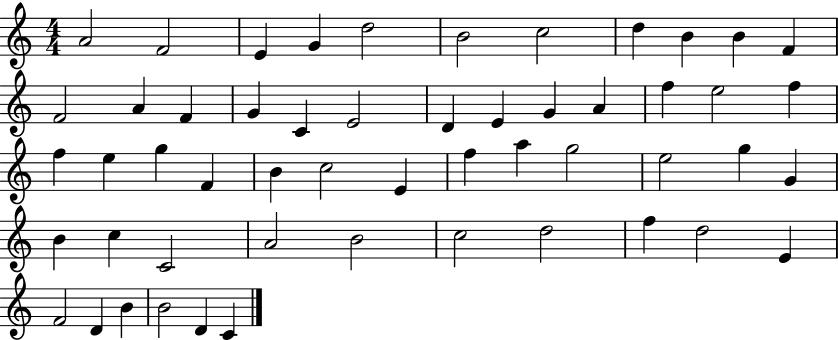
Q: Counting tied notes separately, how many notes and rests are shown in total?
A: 53